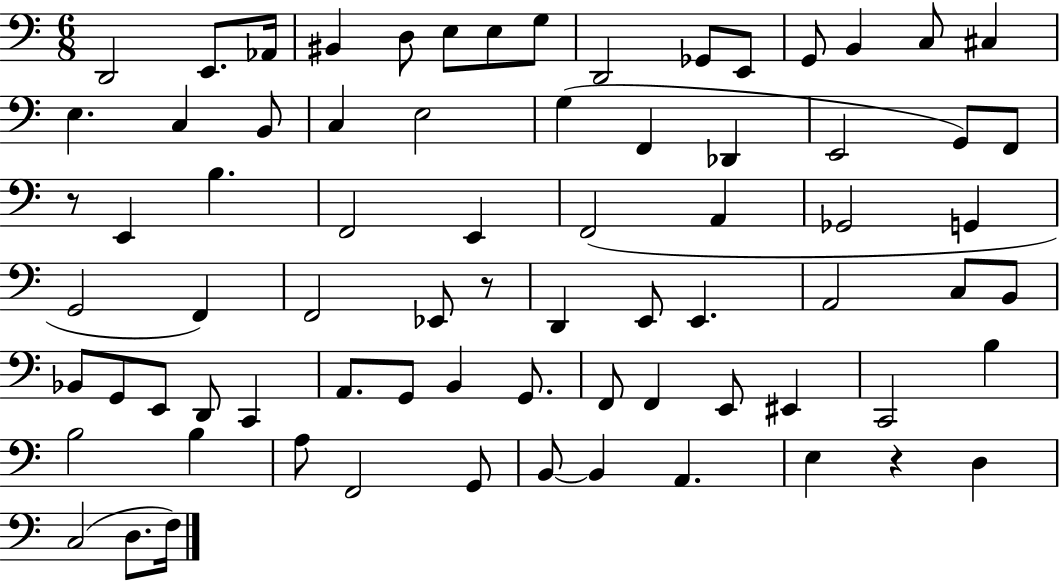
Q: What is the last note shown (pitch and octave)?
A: F3